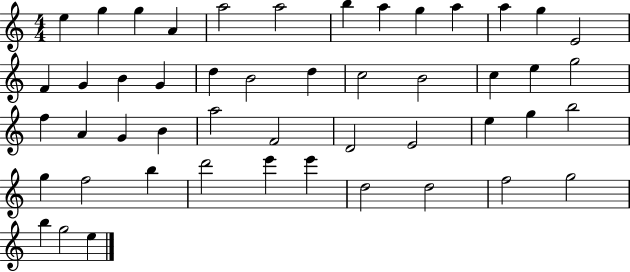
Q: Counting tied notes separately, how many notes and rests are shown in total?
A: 49